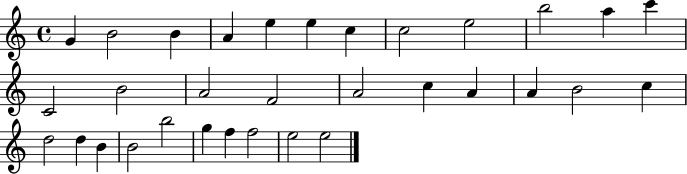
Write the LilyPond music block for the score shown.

{
  \clef treble
  \time 4/4
  \defaultTimeSignature
  \key c \major
  g'4 b'2 b'4 | a'4 e''4 e''4 c''4 | c''2 e''2 | b''2 a''4 c'''4 | \break c'2 b'2 | a'2 f'2 | a'2 c''4 a'4 | a'4 b'2 c''4 | \break d''2 d''4 b'4 | b'2 b''2 | g''4 f''4 f''2 | e''2 e''2 | \break \bar "|."
}